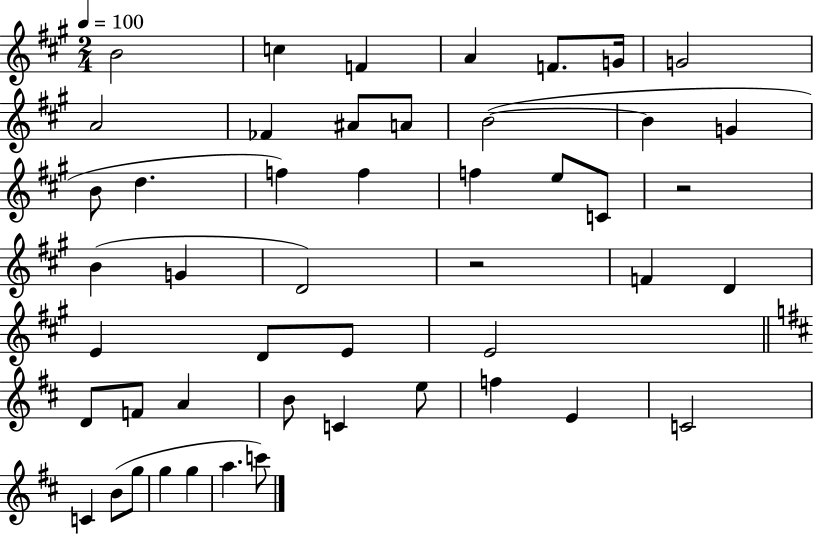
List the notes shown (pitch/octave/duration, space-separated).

B4/h C5/q F4/q A4/q F4/e. G4/s G4/h A4/h Fb4/q A#4/e A4/e B4/h B4/q G4/q B4/e D5/q. F5/q F5/q F5/q E5/e C4/e R/h B4/q G4/q D4/h R/h F4/q D4/q E4/q D4/e E4/e E4/h D4/e F4/e A4/q B4/e C4/q E5/e F5/q E4/q C4/h C4/q B4/e G5/e G5/q G5/q A5/q. C6/e